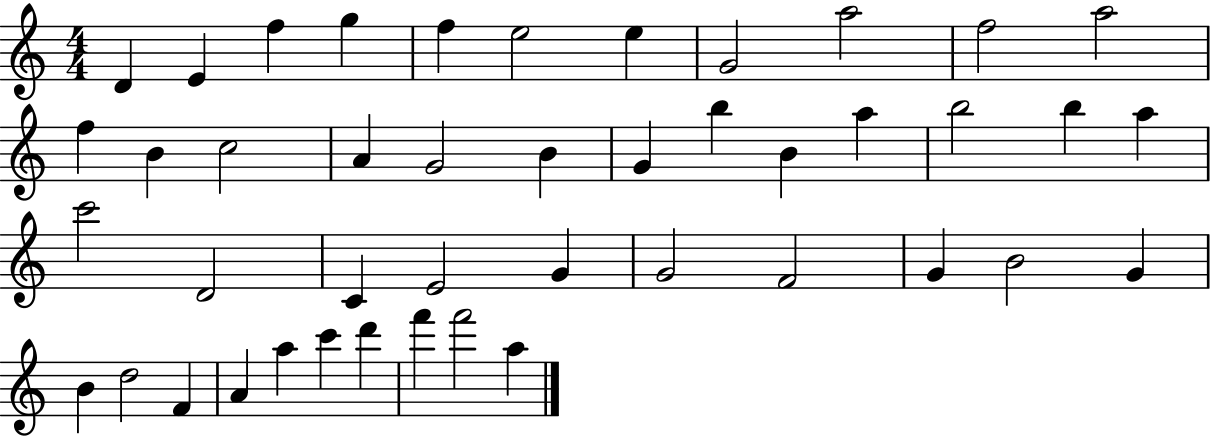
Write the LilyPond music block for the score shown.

{
  \clef treble
  \numericTimeSignature
  \time 4/4
  \key c \major
  d'4 e'4 f''4 g''4 | f''4 e''2 e''4 | g'2 a''2 | f''2 a''2 | \break f''4 b'4 c''2 | a'4 g'2 b'4 | g'4 b''4 b'4 a''4 | b''2 b''4 a''4 | \break c'''2 d'2 | c'4 e'2 g'4 | g'2 f'2 | g'4 b'2 g'4 | \break b'4 d''2 f'4 | a'4 a''4 c'''4 d'''4 | f'''4 f'''2 a''4 | \bar "|."
}